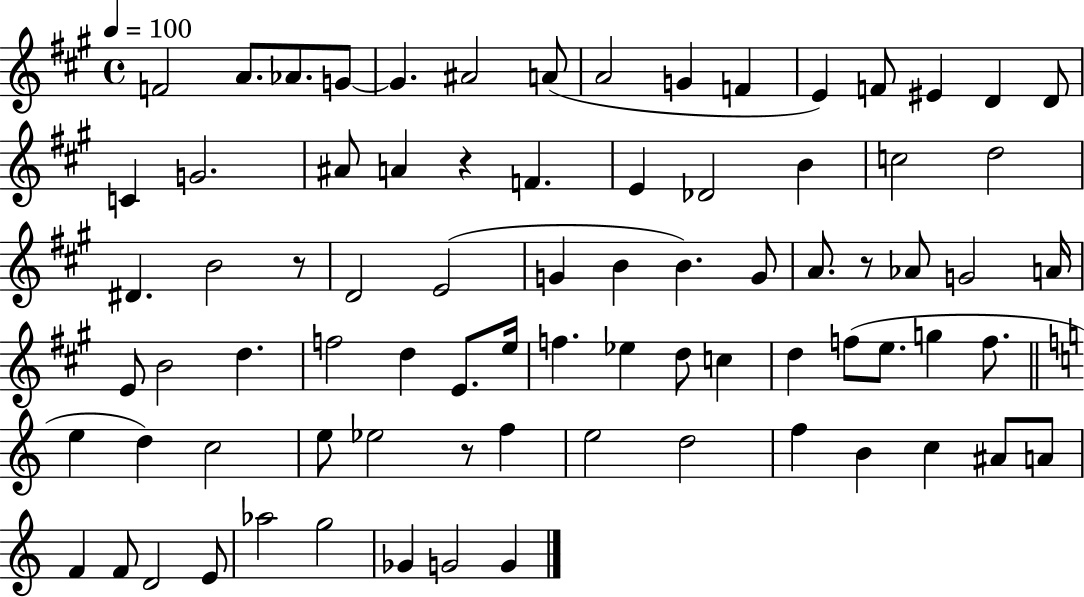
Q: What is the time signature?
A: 4/4